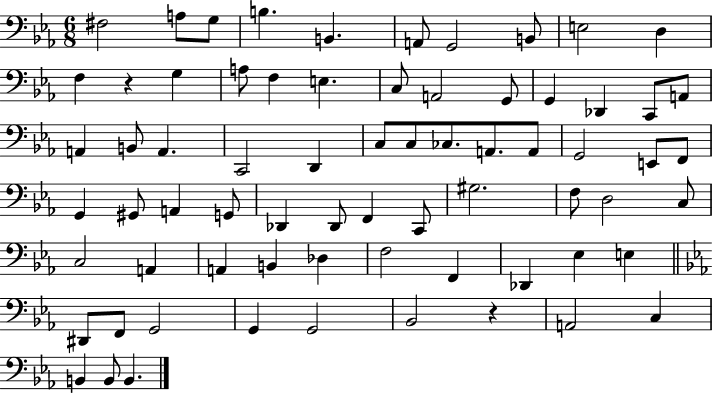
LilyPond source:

{
  \clef bass
  \numericTimeSignature
  \time 6/8
  \key ees \major
  fis2 a8 g8 | b4. b,4. | a,8 g,2 b,8 | e2 d4 | \break f4 r4 g4 | a8 f4 e4. | c8 a,2 g,8 | g,4 des,4 c,8 a,8 | \break a,4 b,8 a,4. | c,2 d,4 | c8 c8 ces8. a,8. a,8 | g,2 e,8 f,8 | \break g,4 gis,8 a,4 g,8 | des,4 des,8 f,4 c,8 | gis2. | f8 d2 c8 | \break c2 a,4 | a,4 b,4 des4 | f2 f,4 | des,4 ees4 e4 | \break \bar "||" \break \key ees \major dis,8 f,8 g,2 | g,4 g,2 | bes,2 r4 | a,2 c4 | \break b,4 b,8 b,4. | \bar "|."
}